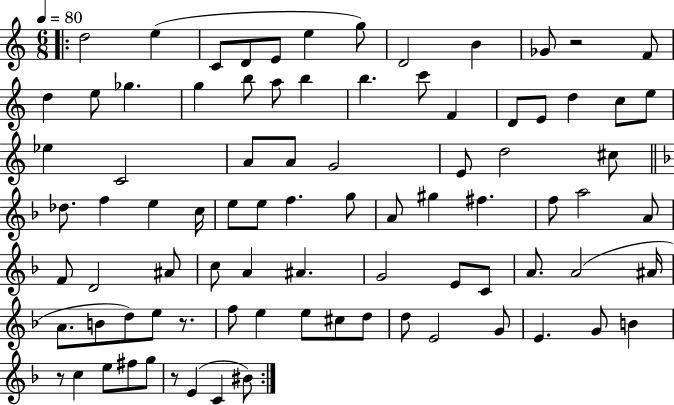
{
  \clef treble
  \numericTimeSignature
  \time 6/8
  \key c \major
  \tempo 4 = 80
  \repeat volta 2 { \bar ".|:" d''2 e''4( | c'8 d'8 e'8 e''4 g''8) | d'2 b'4 | ges'8 r2 f'8 | \break d''4 e''8 ges''4. | g''4 b''8 a''8 b''4 | b''4. c'''8 f'4 | d'8 e'8 d''4 c''8 e''8 | \break ees''4 c'2 | a'8 a'8 g'2 | e'8 d''2 cis''8 | \bar "||" \break \key d \minor des''8. f''4 e''4 c''16 | e''8 e''8 f''4. g''8 | a'8 gis''4 fis''4. | f''8 a''2 a'8 | \break f'8 d'2 ais'8 | c''8 a'4 ais'4. | g'2 e'8 c'8 | a'8. a'2( ais'16 | \break a'8. b'8 d''8) e''8 r8. | f''8 e''4 e''8 cis''8 d''8 | d''8 e'2 g'8 | e'4. g'8 b'4 | \break r8 c''4 e''8 fis''8 g''8 | r8 e'4( c'4 bis'8) | }
}